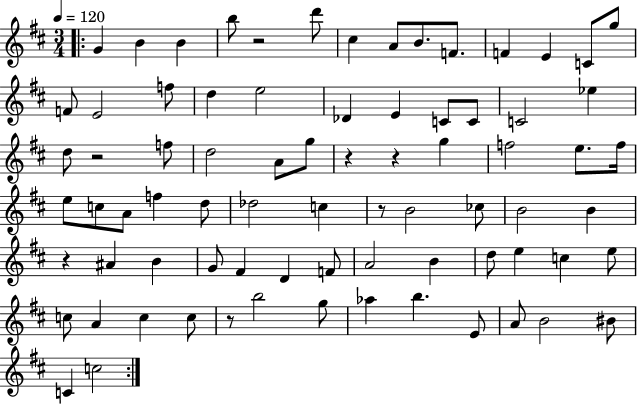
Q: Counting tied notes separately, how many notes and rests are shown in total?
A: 77